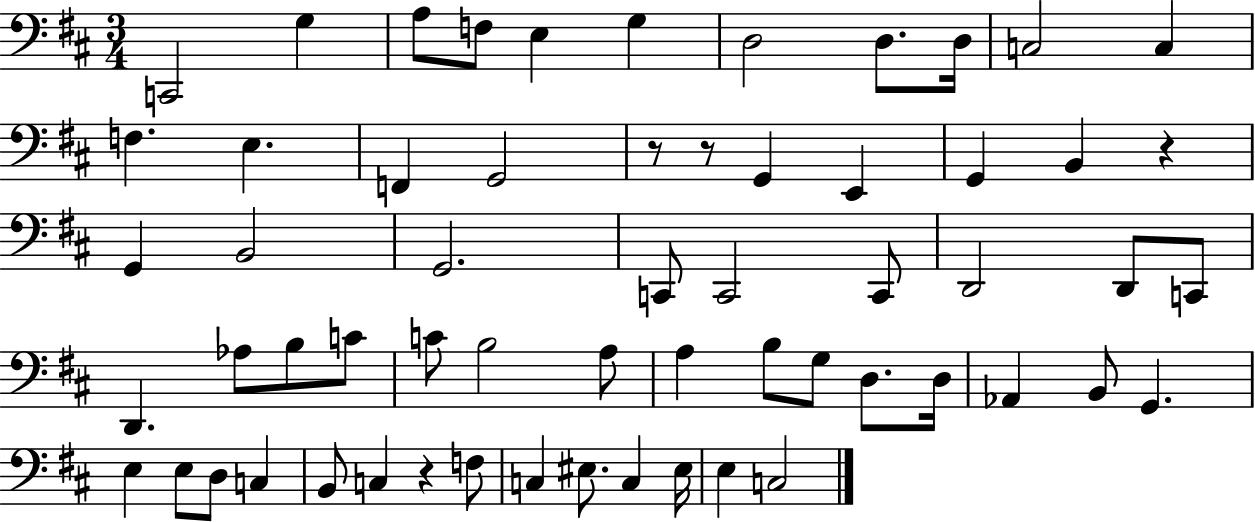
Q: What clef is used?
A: bass